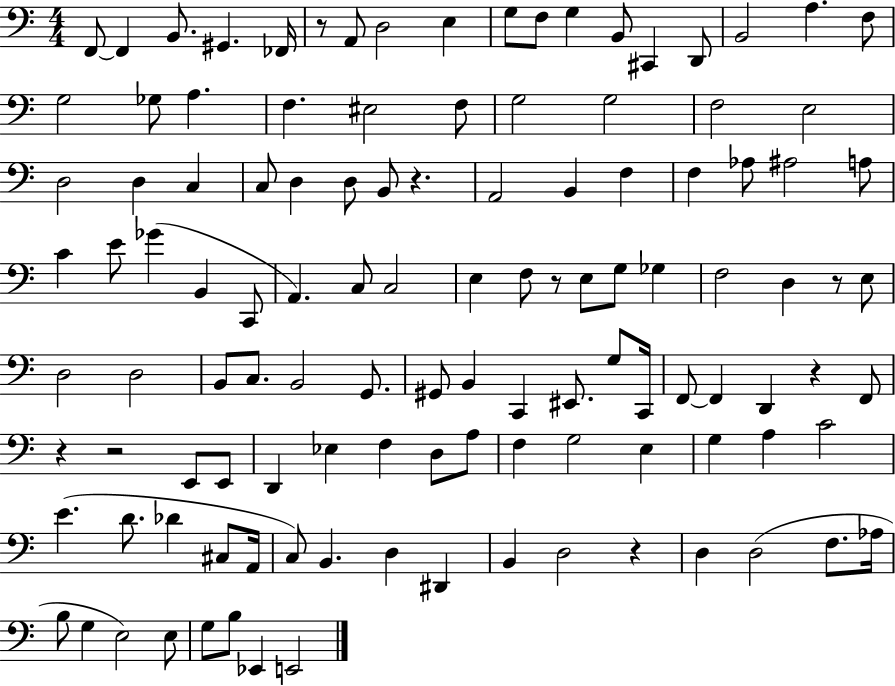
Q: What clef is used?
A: bass